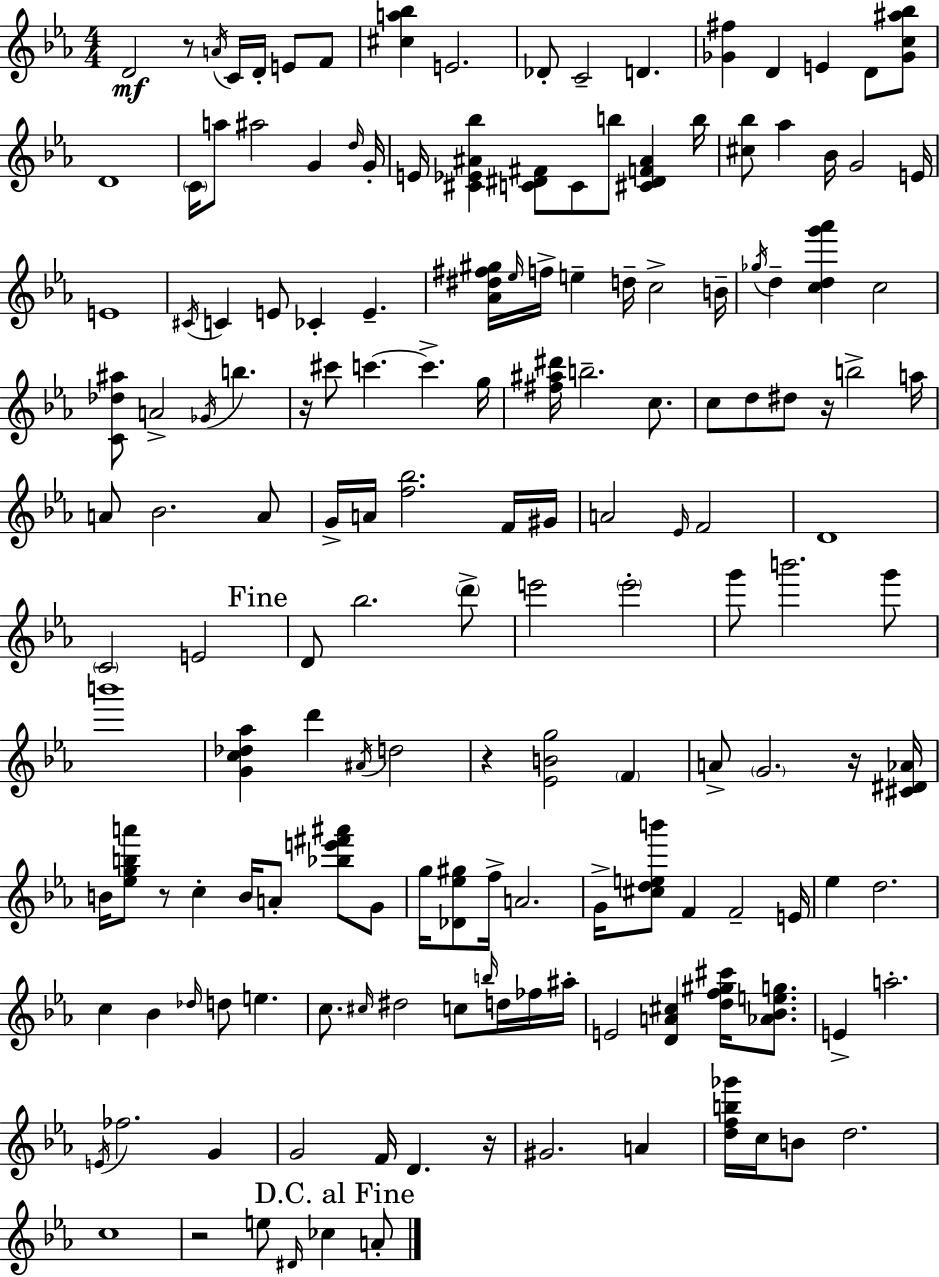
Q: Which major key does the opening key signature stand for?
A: Eb major